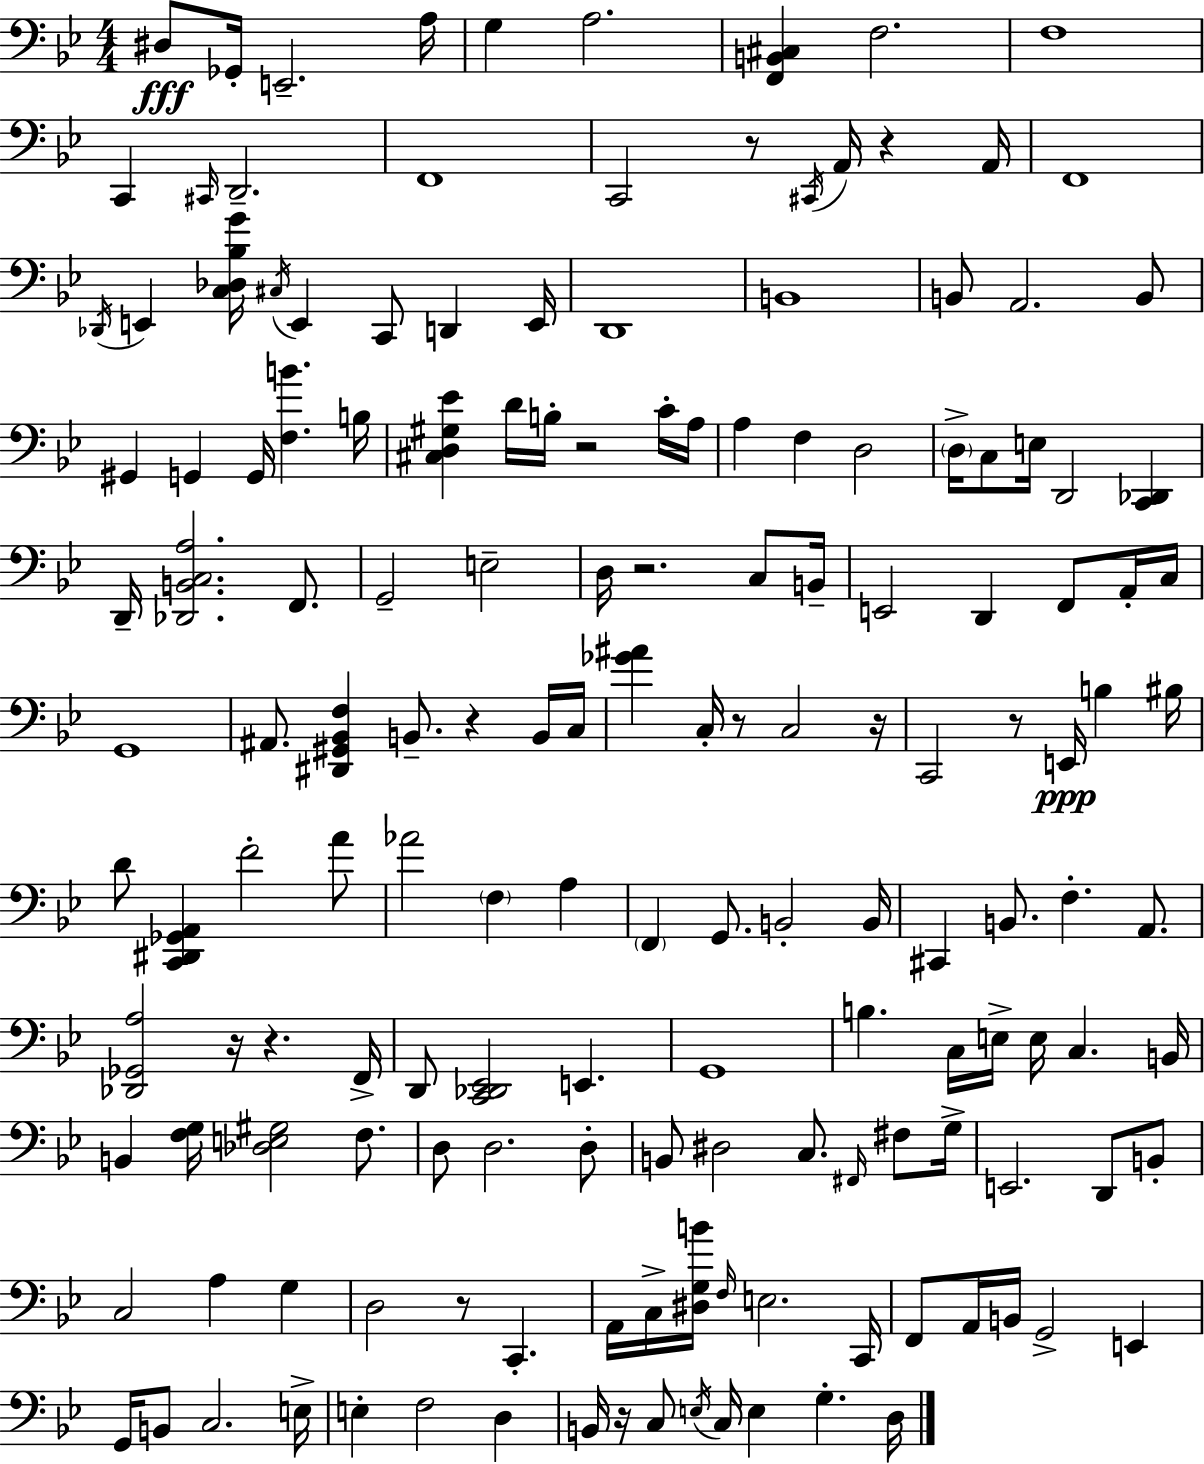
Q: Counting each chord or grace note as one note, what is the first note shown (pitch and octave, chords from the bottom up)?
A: D#3